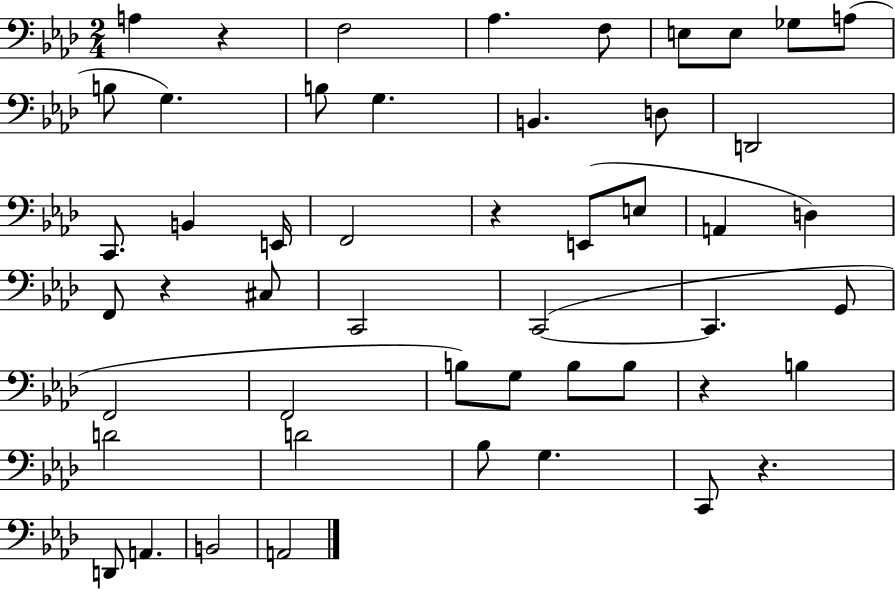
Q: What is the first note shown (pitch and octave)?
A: A3